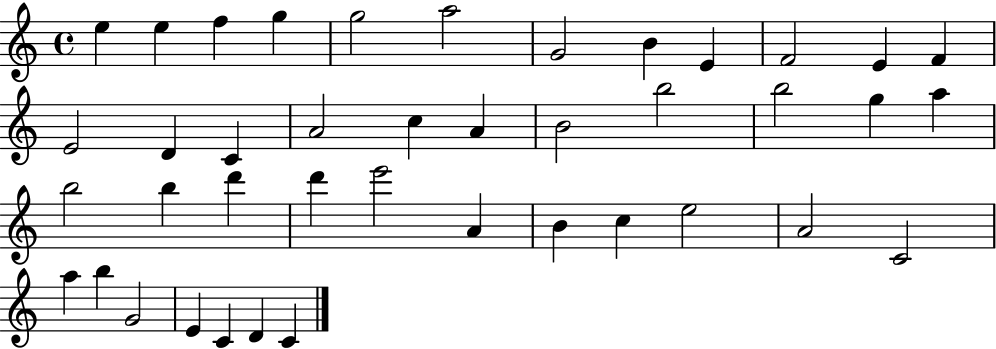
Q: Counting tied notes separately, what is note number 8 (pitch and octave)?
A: B4